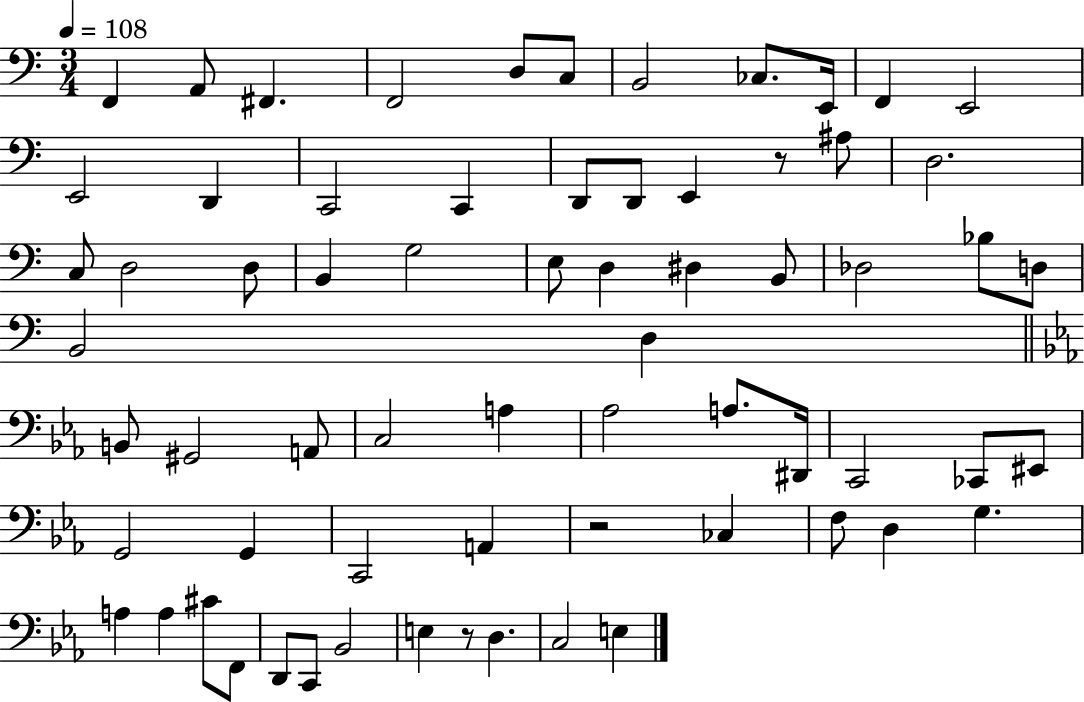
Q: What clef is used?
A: bass